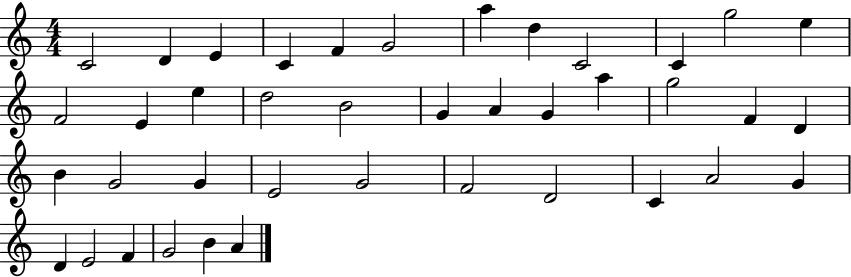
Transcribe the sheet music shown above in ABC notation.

X:1
T:
M:4/4
L:1/8
K:C
C4 D2 E2 | C2 F2 G4 | a2 d2 C4 | C2 g4 e2 |
F4 E2 e2 | d4 B4 | G2 A2 G2 a2 | g4 F2 D2 |
B2 G4 G2 | E4 G4 | F4 D4 | C2 A4 G2 |
D2 E4 F2 | G4 B2 A2 |]